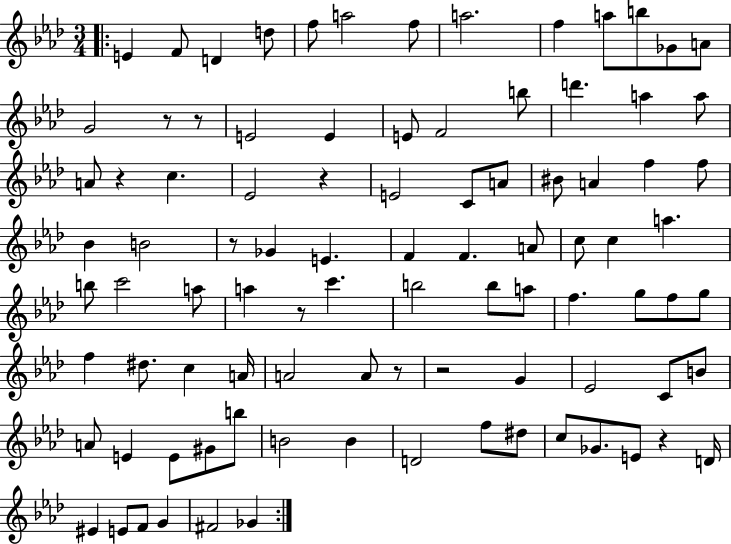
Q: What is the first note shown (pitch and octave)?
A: E4